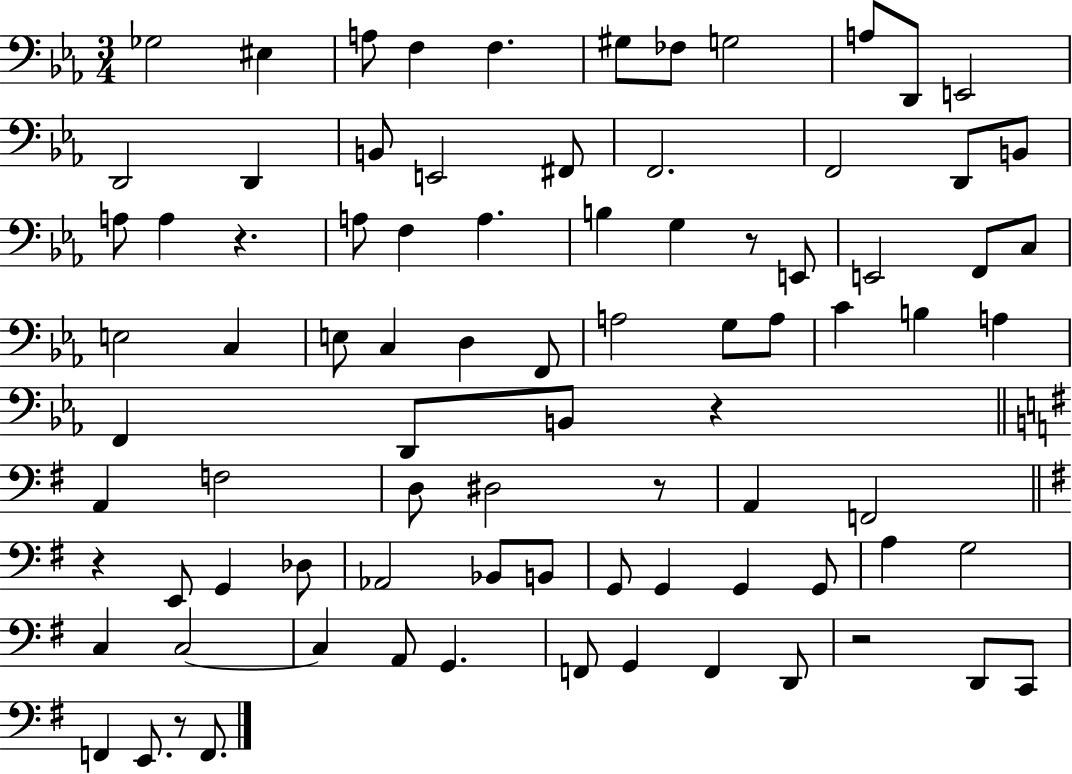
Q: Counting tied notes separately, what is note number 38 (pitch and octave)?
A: A3